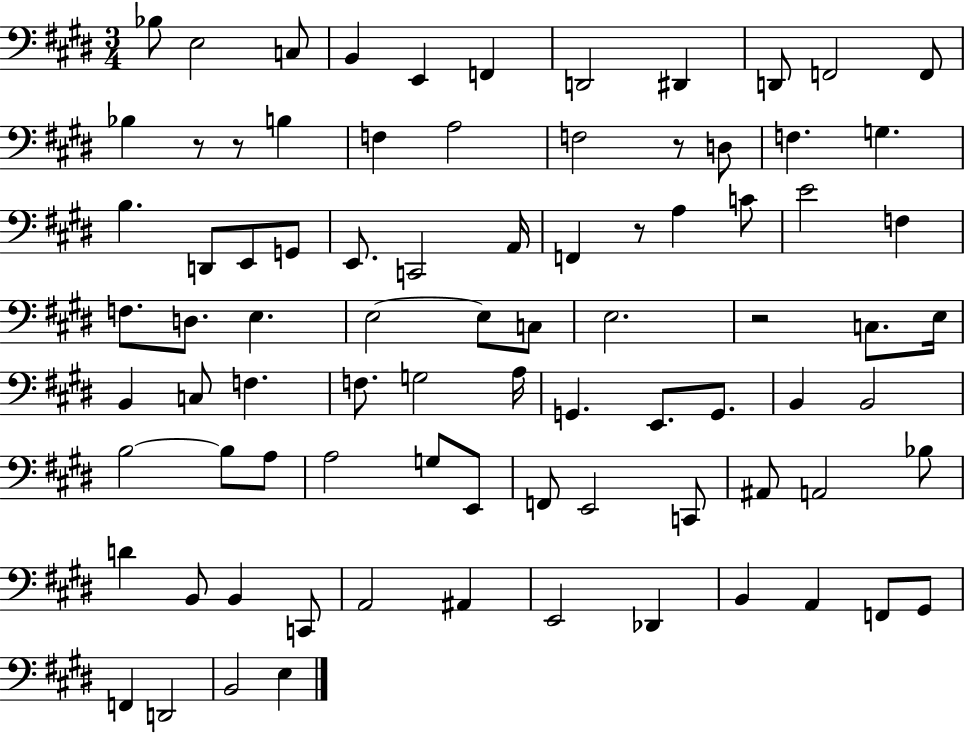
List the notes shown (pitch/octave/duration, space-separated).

Bb3/e E3/h C3/e B2/q E2/q F2/q D2/h D#2/q D2/e F2/h F2/e Bb3/q R/e R/e B3/q F3/q A3/h F3/h R/e D3/e F3/q. G3/q. B3/q. D2/e E2/e G2/e E2/e. C2/h A2/s F2/q R/e A3/q C4/e E4/h F3/q F3/e. D3/e. E3/q. E3/h E3/e C3/e E3/h. R/h C3/e. E3/s B2/q C3/e F3/q. F3/e. G3/h A3/s G2/q. E2/e. G2/e. B2/q B2/h B3/h B3/e A3/e A3/h G3/e E2/e F2/e E2/h C2/e A#2/e A2/h Bb3/e D4/q B2/e B2/q C2/e A2/h A#2/q E2/h Db2/q B2/q A2/q F2/e G#2/e F2/q D2/h B2/h E3/q